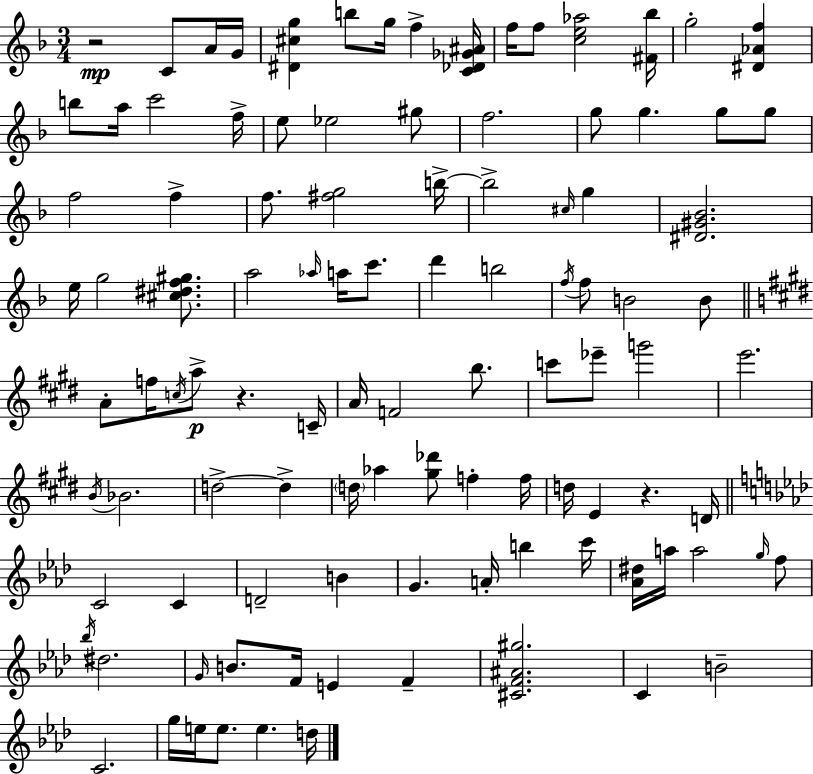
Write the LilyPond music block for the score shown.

{
  \clef treble
  \numericTimeSignature
  \time 3/4
  \key f \major
  r2\mp c'8 a'16 g'16 | <dis' cis'' g''>4 b''8 g''16 f''4-> <c' des' ges' ais'>16 | f''16 f''8 <c'' e'' aes''>2 <fis' bes''>16 | g''2-. <dis' aes' f''>4 | \break b''8 a''16 c'''2 f''16-> | e''8 ees''2 gis''8 | f''2. | g''8 g''4. g''8 g''8 | \break f''2 f''4-> | f''8. <fis'' g''>2 b''16->~ | b''2-> \grace { cis''16 } g''4 | <dis' gis' bes'>2. | \break e''16 g''2 <cis'' dis'' f'' gis''>8. | a''2 \grace { aes''16 } a''16 c'''8. | d'''4 b''2 | \acciaccatura { f''16 } f''8 b'2 b'8 | \break \bar "||" \break \key e \major a'8-. f''16 \acciaccatura { c''16 } a''8->\p r4. c'16-- | a'16 f'2 b''8. | c'''8 ees'''8-- g'''2 | e'''2. | \break \acciaccatura { b'16 } bes'2. | d''2->~ d''4-> | \parenthesize d''16 aes''4 <gis'' des'''>8 f''4-. f''16 | d''16 e'4 r4. d'16 | \break \bar "||" \break \key aes \major c'2 c'4 | d'2-- b'4 | g'4. a'16-. b''4 c'''16 | <aes' dis''>16 a''16 a''2 \grace { g''16 } f''8 | \break \acciaccatura { bes''16 } dis''2. | \grace { g'16 } b'8. f'16 e'4 f'4-- | <cis' f' ais' gis''>2. | c'4 b'2-- | \break c'2. | g''16 e''16 e''8. e''4. d''16 | \bar "|."
}